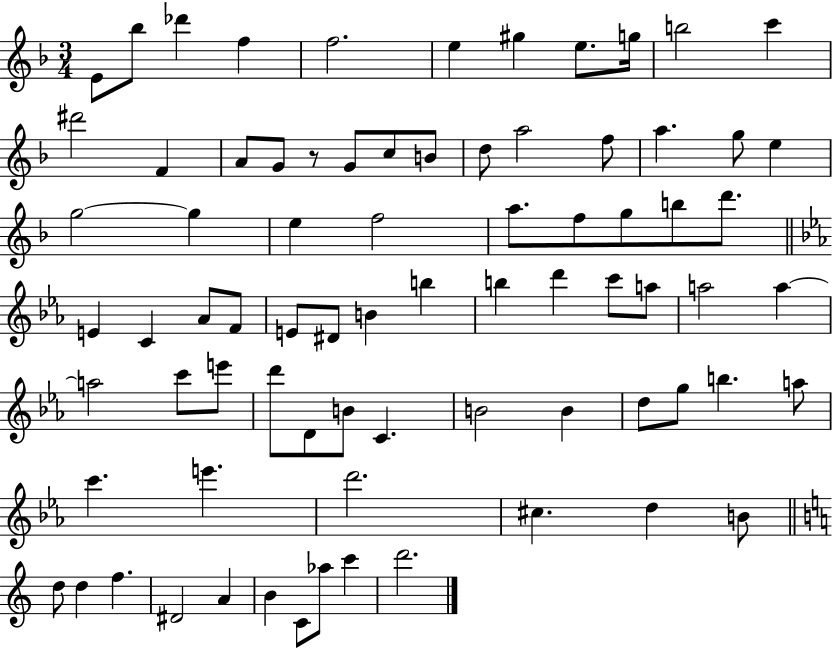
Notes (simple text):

E4/e Bb5/e Db6/q F5/q F5/h. E5/q G#5/q E5/e. G5/s B5/h C6/q D#6/h F4/q A4/e G4/e R/e G4/e C5/e B4/e D5/e A5/h F5/e A5/q. G5/e E5/q G5/h G5/q E5/q F5/h A5/e. F5/e G5/e B5/e D6/e. E4/q C4/q Ab4/e F4/e E4/e D#4/e B4/q B5/q B5/q D6/q C6/e A5/e A5/h A5/q A5/h C6/e E6/e D6/e D4/e B4/e C4/q. B4/h B4/q D5/e G5/e B5/q. A5/e C6/q. E6/q. D6/h. C#5/q. D5/q B4/e D5/e D5/q F5/q. D#4/h A4/q B4/q C4/e Ab5/e C6/q D6/h.